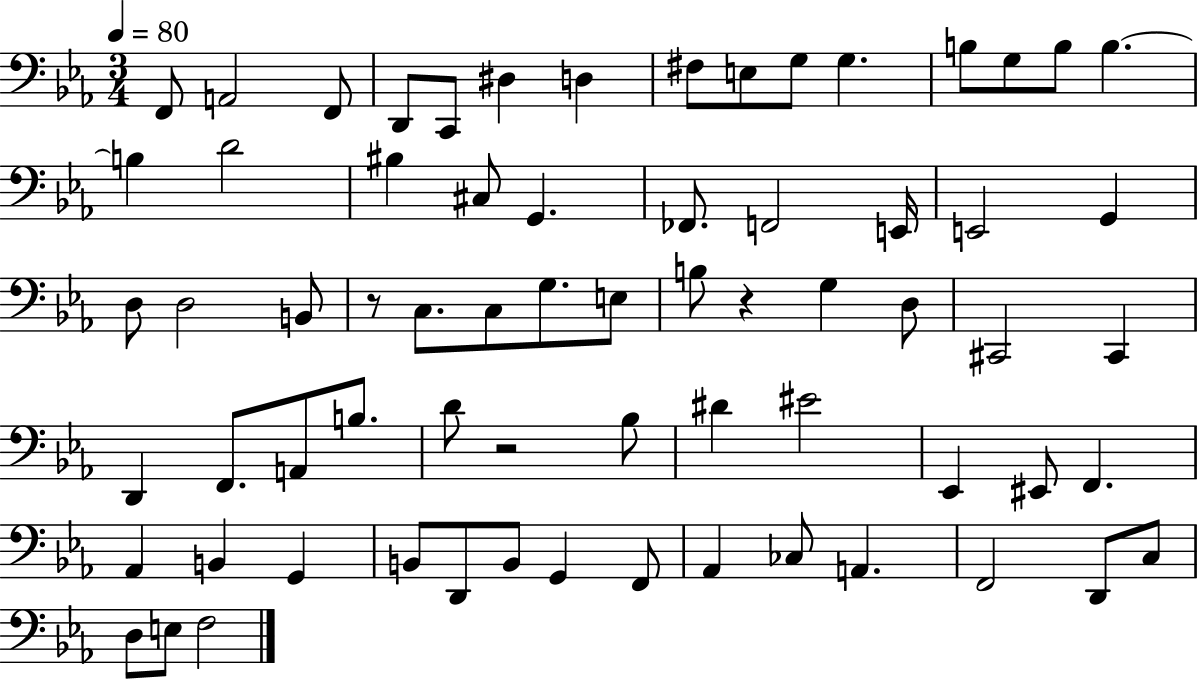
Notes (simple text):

F2/e A2/h F2/e D2/e C2/e D#3/q D3/q F#3/e E3/e G3/e G3/q. B3/e G3/e B3/e B3/q. B3/q D4/h B#3/q C#3/e G2/q. Fb2/e. F2/h E2/s E2/h G2/q D3/e D3/h B2/e R/e C3/e. C3/e G3/e. E3/e B3/e R/q G3/q D3/e C#2/h C#2/q D2/q F2/e. A2/e B3/e. D4/e R/h Bb3/e D#4/q E#4/h Eb2/q E#2/e F2/q. Ab2/q B2/q G2/q B2/e D2/e B2/e G2/q F2/e Ab2/q Cb3/e A2/q. F2/h D2/e C3/e D3/e E3/e F3/h